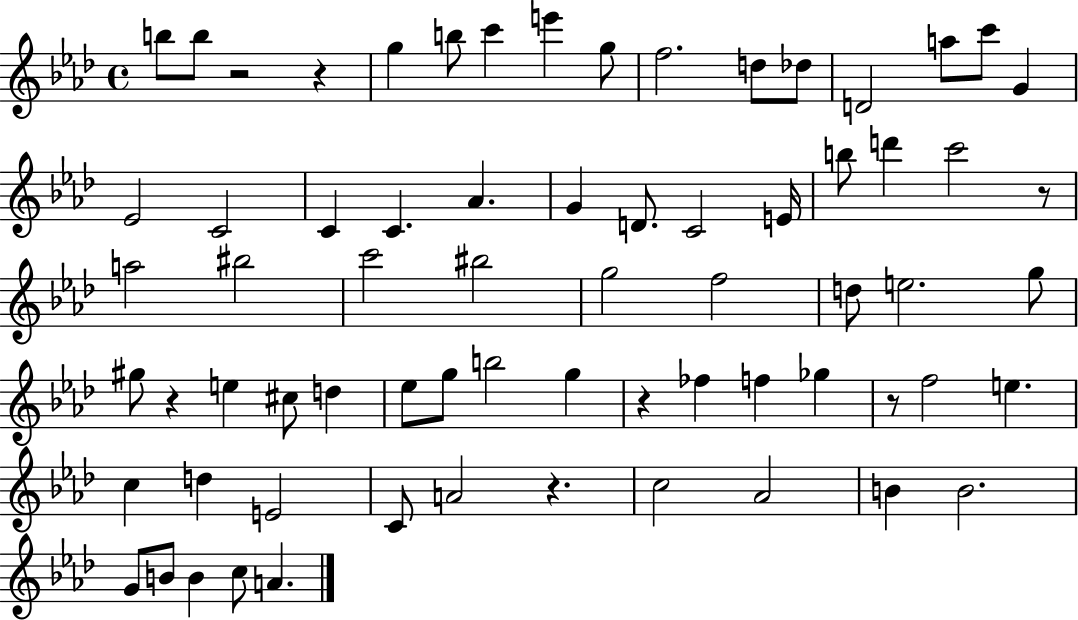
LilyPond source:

{
  \clef treble
  \time 4/4
  \defaultTimeSignature
  \key aes \major
  b''8 b''8 r2 r4 | g''4 b''8 c'''4 e'''4 g''8 | f''2. d''8 des''8 | d'2 a''8 c'''8 g'4 | \break ees'2 c'2 | c'4 c'4. aes'4. | g'4 d'8. c'2 e'16 | b''8 d'''4 c'''2 r8 | \break a''2 bis''2 | c'''2 bis''2 | g''2 f''2 | d''8 e''2. g''8 | \break gis''8 r4 e''4 cis''8 d''4 | ees''8 g''8 b''2 g''4 | r4 fes''4 f''4 ges''4 | r8 f''2 e''4. | \break c''4 d''4 e'2 | c'8 a'2 r4. | c''2 aes'2 | b'4 b'2. | \break g'8 b'8 b'4 c''8 a'4. | \bar "|."
}